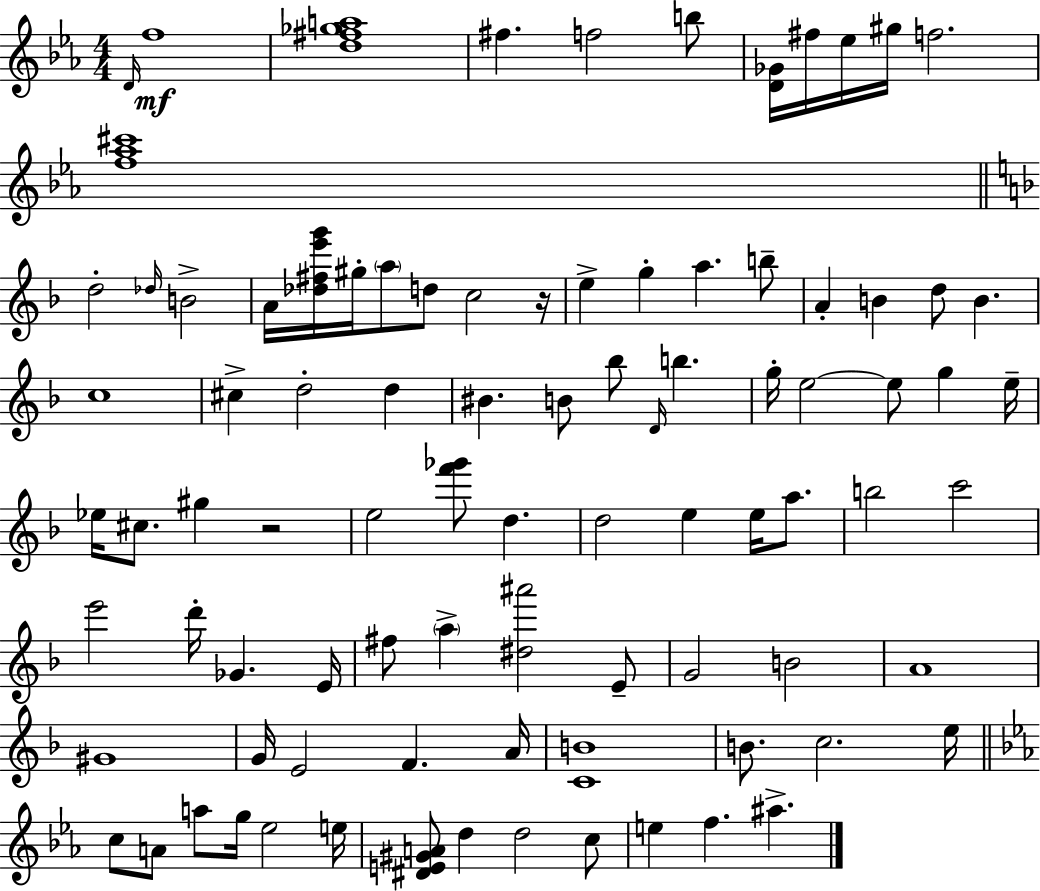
{
  \clef treble
  \numericTimeSignature
  \time 4/4
  \key ees \major
  \grace { d'16 }\mf f''1 | <d'' fis'' ges'' a''>1 | fis''4. f''2 b''8 | <d' ges'>16 fis''16 ees''16 gis''16 f''2. | \break <f'' aes'' cis'''>1 | \bar "||" \break \key f \major d''2-. \grace { des''16 } b'2-> | a'16 <des'' fis'' e''' g'''>16 gis''16-. \parenthesize a''8 d''8 c''2 r16 | e''4-> g''4-. a''4. b''8-- | a'4-. b'4 d''8 b'4. | \break c''1 | cis''4-> d''2-. d''4 | bis'4. b'8 bes''8 \grace { d'16 } b''4. | g''16-. e''2~ e''8 g''4 e''16-- | \break ees''16 cis''8. gis''4 r2 | e''2 <f''' ges'''>8 d''4. | d''2 e''4 e''16 a''8. | b''2 c'''2 | \break e'''2 d'''16-. ges'4. e'16 | fis''8 \parenthesize a''4-> <dis'' ais'''>2 e'8-- | g'2 b'2 | a'1 | \break gis'1 | g'16 e'2 f'4. a'16 | <c' b'>1 | b'8. c''2. e''16 | \break \bar "||" \break \key c \minor c''8 a'8 a''8 g''16 ees''2 e''16 | <dis' e' gis' a'>8 d''4 d''2 c''8 | e''4 f''4. ais''4.-> | \bar "|."
}